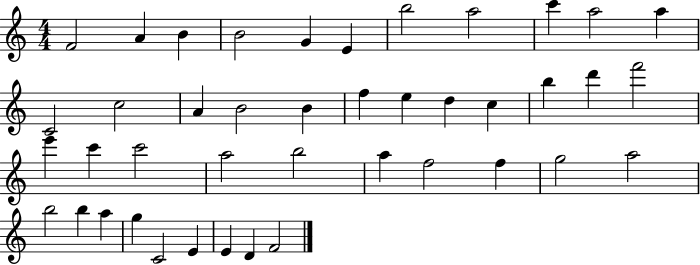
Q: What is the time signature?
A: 4/4